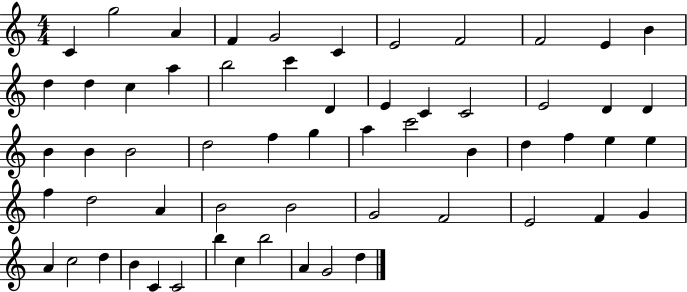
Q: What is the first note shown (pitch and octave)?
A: C4